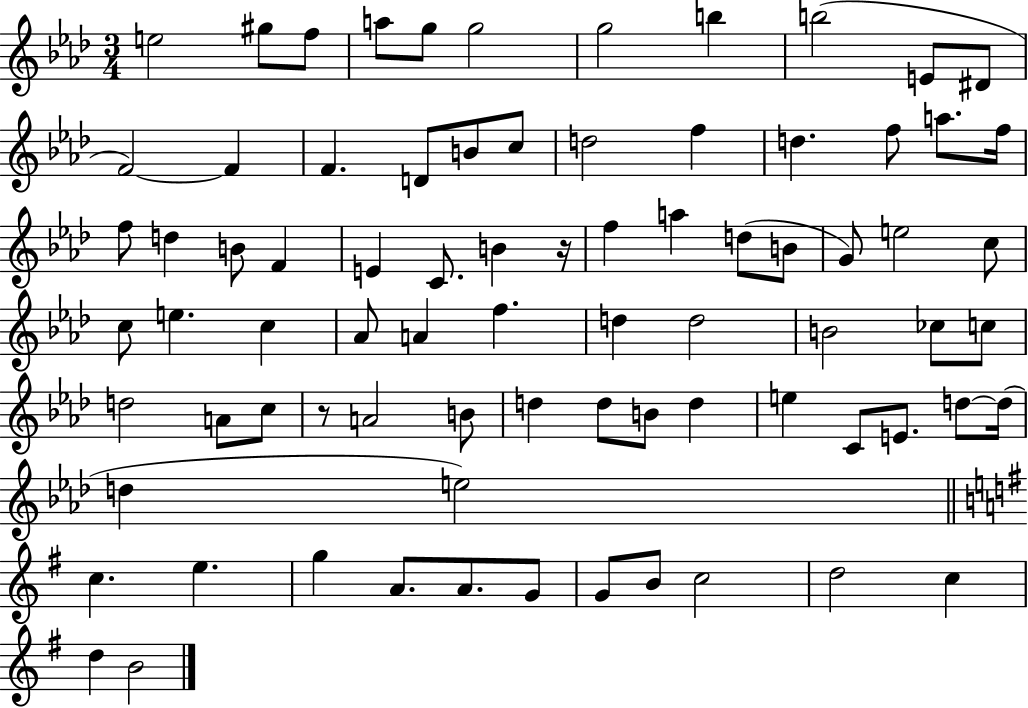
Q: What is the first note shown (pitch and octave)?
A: E5